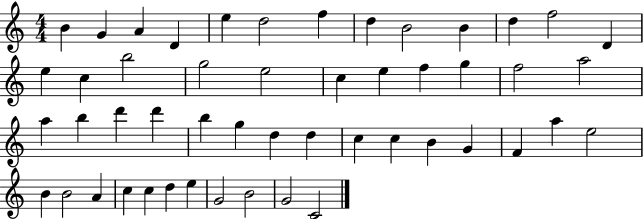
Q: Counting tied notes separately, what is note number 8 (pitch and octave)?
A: D5